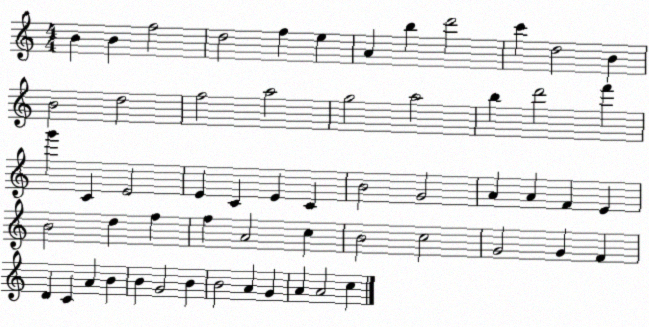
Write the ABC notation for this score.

X:1
T:
M:4/4
L:1/8
K:C
B2 B2 f4 | d4 f2 e2 | A2 b2 d'4 | c'2 d4 B2 |
B4 d4 | f4 a4 | g4 a4 | b2 d'4 f'2 |
g'2 C2 E4 | E2 C2 E2 C2 | B4 G4 | A2 A2 F2 E2 |
B4 d2 f2 | f2 A4 c2 | B4 c4 | G4 G2 F2 |
D2 C2 A2 B2 | B2 G4 B2 | B4 A2 G2 | A2 A4 c2 |]